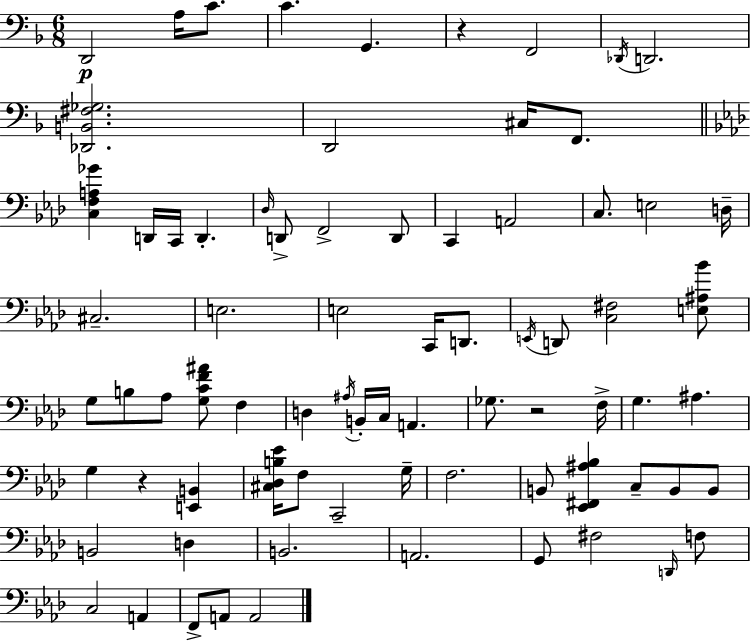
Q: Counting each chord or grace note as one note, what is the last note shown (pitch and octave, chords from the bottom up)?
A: A2